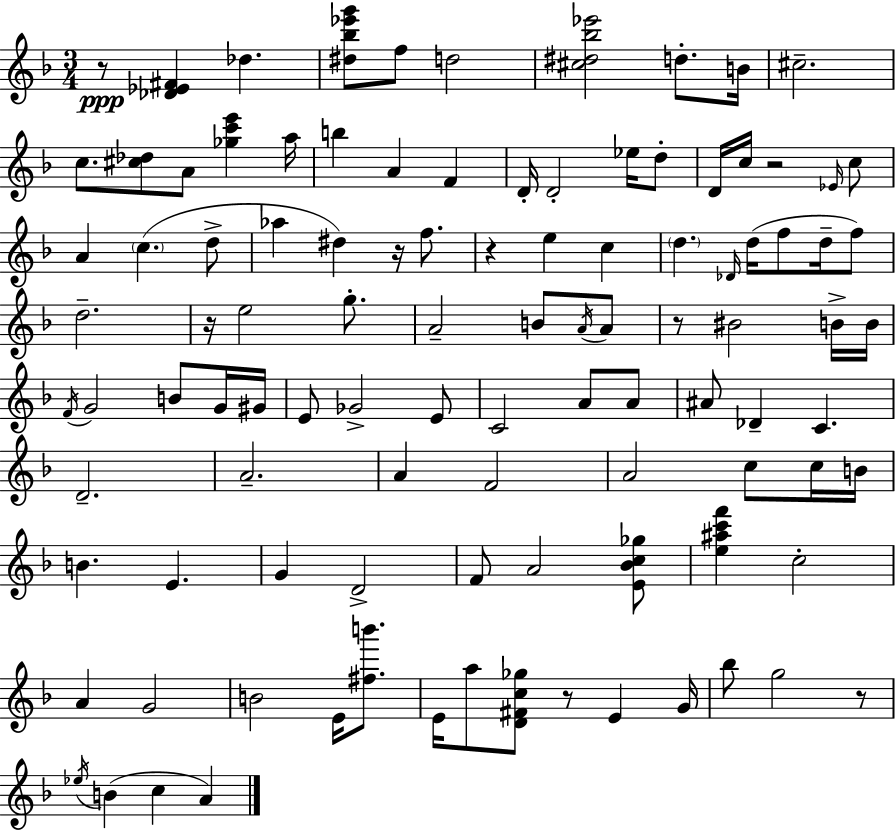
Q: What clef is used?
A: treble